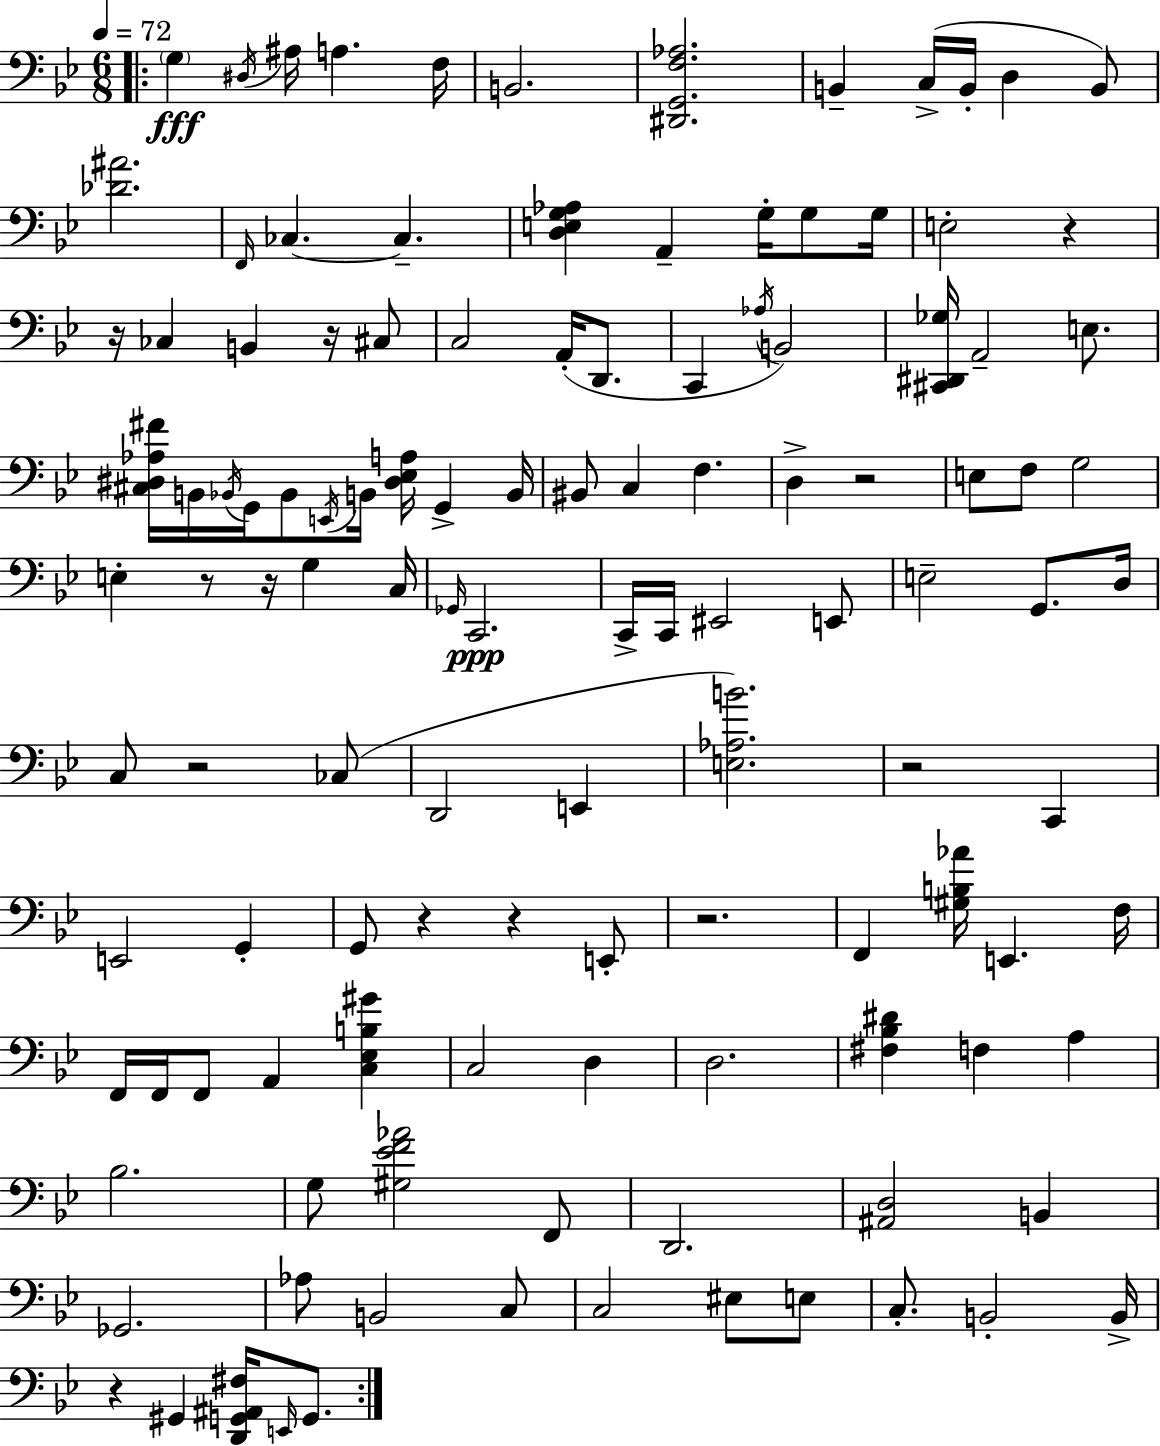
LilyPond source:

{
  \clef bass
  \numericTimeSignature
  \time 6/8
  \key bes \major
  \tempo 4 = 72
  \repeat volta 2 { \bar ".|:" \parenthesize g4\fff \acciaccatura { dis16 } ais16 a4. f16 | b,2. | <dis, g, f aes>2. | b,4-- c16->( b,16-. d4 b,8) | \break <des' ais'>2. | \grace { f,16 } ces4.~ ces4.-- | <d e g aes>4 a,4-- g16-. g8 g16 | e2-. r4 | \break r16 ces4 b,4 r16 cis8 | c2 a,16-.( d,8. | c,4 \acciaccatura { aes16 }) b,2 | <cis, dis, ges>16 a,2-- e8. | \break <cis dis aes fis'>16 b,16 \acciaccatura { bes,16 } g,16 bes,8 \acciaccatura { e,16 } b,16 <dis ees a>16 g,4-> b,16 | bis,8 c4 f4. | d4-> r2 | e8 f8 g2 | \break e4-. r8 r16 g4 c16 | \grace { ges,16 }\ppp c,2. | c,16-> c,16 eis,2 e,8 | e2-- g,8. d16 | \break c8 r2 ces8( | d,2 e,4 | <e aes b'>2.) | r2 c,4 | \break e,2 g,4-. | g,8 r4 r4 e,8-. | r2. | f,4 <gis b aes'>16 e,4. f16 | \break f,16 f,16 f,8 a,4 <c ees b gis'>4 | c2 d4 | d2. | <fis bes dis'>4 f4 a4 | \break bes2. | g8 <gis ees' f' aes'>2 f,8 | d,2. | <ais, d>2 b,4 | \break ges,2. | aes8 b,2 c8 | c2 eis8 e8 | c8.-. b,2-. b,16-> | \break r4 gis,4 <d, g, ais, fis>16 \grace { e,16 } g,8. | }
}